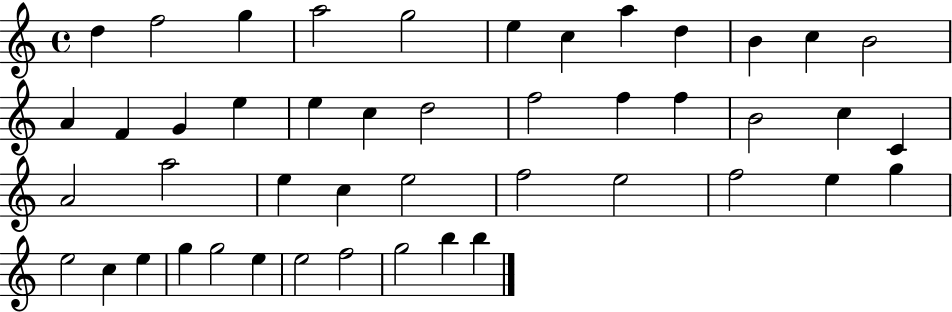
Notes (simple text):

D5/q F5/h G5/q A5/h G5/h E5/q C5/q A5/q D5/q B4/q C5/q B4/h A4/q F4/q G4/q E5/q E5/q C5/q D5/h F5/h F5/q F5/q B4/h C5/q C4/q A4/h A5/h E5/q C5/q E5/h F5/h E5/h F5/h E5/q G5/q E5/h C5/q E5/q G5/q G5/h E5/q E5/h F5/h G5/h B5/q B5/q